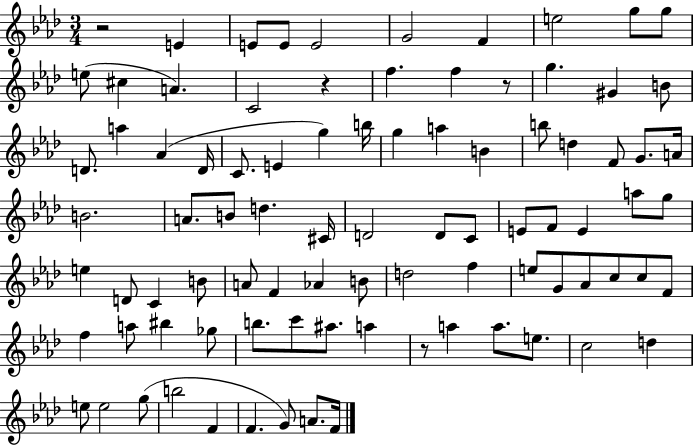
R/h E4/q E4/e E4/e E4/h G4/h F4/q E5/h G5/e G5/e E5/e C#5/q A4/q. C4/h R/q F5/q. F5/q R/e G5/q. G#4/q B4/e D4/e. A5/q Ab4/q D4/s C4/e. E4/q G5/q B5/s G5/q A5/q B4/q B5/e D5/q F4/e G4/e. A4/s B4/h. A4/e. B4/e D5/q. C#4/s D4/h D4/e C4/e E4/e F4/e E4/q A5/e G5/e E5/q D4/e C4/q B4/e A4/e F4/q Ab4/q B4/e D5/h F5/q E5/e G4/e Ab4/e C5/e C5/e F4/e F5/q A5/e B#5/q Gb5/e B5/e. C6/e A#5/e. A5/q R/e A5/q A5/e. E5/e. C5/h D5/q E5/e E5/h G5/e B5/h F4/q F4/q. G4/e A4/e. F4/s